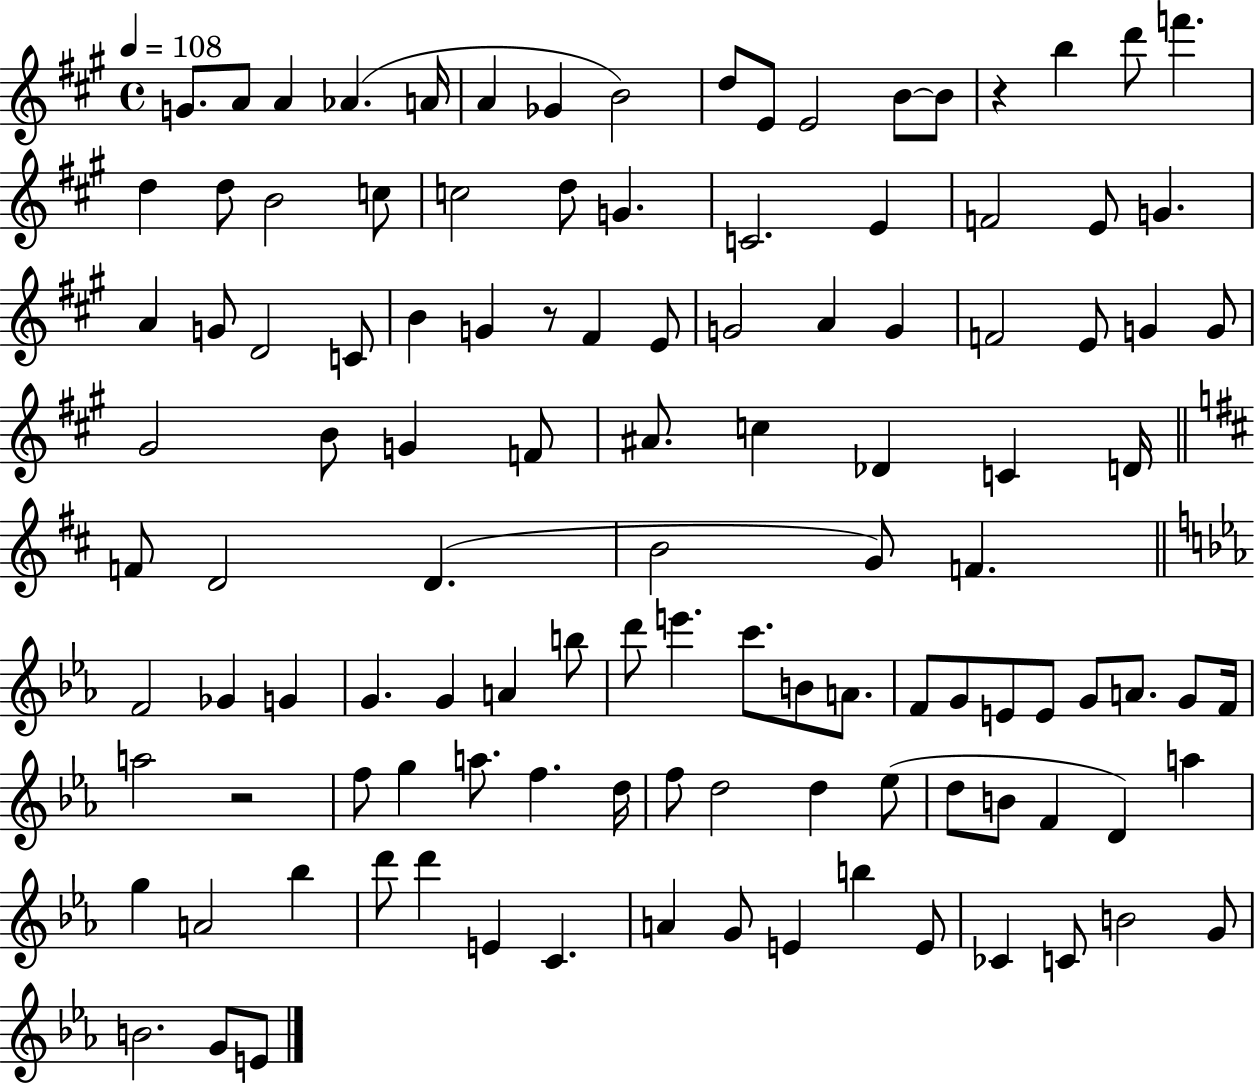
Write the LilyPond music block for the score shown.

{
  \clef treble
  \time 4/4
  \defaultTimeSignature
  \key a \major
  \tempo 4 = 108
  g'8. a'8 a'4 aes'4.( a'16 | a'4 ges'4 b'2) | d''8 e'8 e'2 b'8~ b'8 | r4 b''4 d'''8 f'''4. | \break d''4 d''8 b'2 c''8 | c''2 d''8 g'4. | c'2. e'4 | f'2 e'8 g'4. | \break a'4 g'8 d'2 c'8 | b'4 g'4 r8 fis'4 e'8 | g'2 a'4 g'4 | f'2 e'8 g'4 g'8 | \break gis'2 b'8 g'4 f'8 | ais'8. c''4 des'4 c'4 d'16 | \bar "||" \break \key b \minor f'8 d'2 d'4.( | b'2 g'8) f'4. | \bar "||" \break \key ees \major f'2 ges'4 g'4 | g'4. g'4 a'4 b''8 | d'''8 e'''4. c'''8. b'8 a'8. | f'8 g'8 e'8 e'8 g'8 a'8. g'8 f'16 | \break a''2 r2 | f''8 g''4 a''8. f''4. d''16 | f''8 d''2 d''4 ees''8( | d''8 b'8 f'4 d'4) a''4 | \break g''4 a'2 bes''4 | d'''8 d'''4 e'4 c'4. | a'4 g'8 e'4 b''4 e'8 | ces'4 c'8 b'2 g'8 | \break b'2. g'8 e'8 | \bar "|."
}